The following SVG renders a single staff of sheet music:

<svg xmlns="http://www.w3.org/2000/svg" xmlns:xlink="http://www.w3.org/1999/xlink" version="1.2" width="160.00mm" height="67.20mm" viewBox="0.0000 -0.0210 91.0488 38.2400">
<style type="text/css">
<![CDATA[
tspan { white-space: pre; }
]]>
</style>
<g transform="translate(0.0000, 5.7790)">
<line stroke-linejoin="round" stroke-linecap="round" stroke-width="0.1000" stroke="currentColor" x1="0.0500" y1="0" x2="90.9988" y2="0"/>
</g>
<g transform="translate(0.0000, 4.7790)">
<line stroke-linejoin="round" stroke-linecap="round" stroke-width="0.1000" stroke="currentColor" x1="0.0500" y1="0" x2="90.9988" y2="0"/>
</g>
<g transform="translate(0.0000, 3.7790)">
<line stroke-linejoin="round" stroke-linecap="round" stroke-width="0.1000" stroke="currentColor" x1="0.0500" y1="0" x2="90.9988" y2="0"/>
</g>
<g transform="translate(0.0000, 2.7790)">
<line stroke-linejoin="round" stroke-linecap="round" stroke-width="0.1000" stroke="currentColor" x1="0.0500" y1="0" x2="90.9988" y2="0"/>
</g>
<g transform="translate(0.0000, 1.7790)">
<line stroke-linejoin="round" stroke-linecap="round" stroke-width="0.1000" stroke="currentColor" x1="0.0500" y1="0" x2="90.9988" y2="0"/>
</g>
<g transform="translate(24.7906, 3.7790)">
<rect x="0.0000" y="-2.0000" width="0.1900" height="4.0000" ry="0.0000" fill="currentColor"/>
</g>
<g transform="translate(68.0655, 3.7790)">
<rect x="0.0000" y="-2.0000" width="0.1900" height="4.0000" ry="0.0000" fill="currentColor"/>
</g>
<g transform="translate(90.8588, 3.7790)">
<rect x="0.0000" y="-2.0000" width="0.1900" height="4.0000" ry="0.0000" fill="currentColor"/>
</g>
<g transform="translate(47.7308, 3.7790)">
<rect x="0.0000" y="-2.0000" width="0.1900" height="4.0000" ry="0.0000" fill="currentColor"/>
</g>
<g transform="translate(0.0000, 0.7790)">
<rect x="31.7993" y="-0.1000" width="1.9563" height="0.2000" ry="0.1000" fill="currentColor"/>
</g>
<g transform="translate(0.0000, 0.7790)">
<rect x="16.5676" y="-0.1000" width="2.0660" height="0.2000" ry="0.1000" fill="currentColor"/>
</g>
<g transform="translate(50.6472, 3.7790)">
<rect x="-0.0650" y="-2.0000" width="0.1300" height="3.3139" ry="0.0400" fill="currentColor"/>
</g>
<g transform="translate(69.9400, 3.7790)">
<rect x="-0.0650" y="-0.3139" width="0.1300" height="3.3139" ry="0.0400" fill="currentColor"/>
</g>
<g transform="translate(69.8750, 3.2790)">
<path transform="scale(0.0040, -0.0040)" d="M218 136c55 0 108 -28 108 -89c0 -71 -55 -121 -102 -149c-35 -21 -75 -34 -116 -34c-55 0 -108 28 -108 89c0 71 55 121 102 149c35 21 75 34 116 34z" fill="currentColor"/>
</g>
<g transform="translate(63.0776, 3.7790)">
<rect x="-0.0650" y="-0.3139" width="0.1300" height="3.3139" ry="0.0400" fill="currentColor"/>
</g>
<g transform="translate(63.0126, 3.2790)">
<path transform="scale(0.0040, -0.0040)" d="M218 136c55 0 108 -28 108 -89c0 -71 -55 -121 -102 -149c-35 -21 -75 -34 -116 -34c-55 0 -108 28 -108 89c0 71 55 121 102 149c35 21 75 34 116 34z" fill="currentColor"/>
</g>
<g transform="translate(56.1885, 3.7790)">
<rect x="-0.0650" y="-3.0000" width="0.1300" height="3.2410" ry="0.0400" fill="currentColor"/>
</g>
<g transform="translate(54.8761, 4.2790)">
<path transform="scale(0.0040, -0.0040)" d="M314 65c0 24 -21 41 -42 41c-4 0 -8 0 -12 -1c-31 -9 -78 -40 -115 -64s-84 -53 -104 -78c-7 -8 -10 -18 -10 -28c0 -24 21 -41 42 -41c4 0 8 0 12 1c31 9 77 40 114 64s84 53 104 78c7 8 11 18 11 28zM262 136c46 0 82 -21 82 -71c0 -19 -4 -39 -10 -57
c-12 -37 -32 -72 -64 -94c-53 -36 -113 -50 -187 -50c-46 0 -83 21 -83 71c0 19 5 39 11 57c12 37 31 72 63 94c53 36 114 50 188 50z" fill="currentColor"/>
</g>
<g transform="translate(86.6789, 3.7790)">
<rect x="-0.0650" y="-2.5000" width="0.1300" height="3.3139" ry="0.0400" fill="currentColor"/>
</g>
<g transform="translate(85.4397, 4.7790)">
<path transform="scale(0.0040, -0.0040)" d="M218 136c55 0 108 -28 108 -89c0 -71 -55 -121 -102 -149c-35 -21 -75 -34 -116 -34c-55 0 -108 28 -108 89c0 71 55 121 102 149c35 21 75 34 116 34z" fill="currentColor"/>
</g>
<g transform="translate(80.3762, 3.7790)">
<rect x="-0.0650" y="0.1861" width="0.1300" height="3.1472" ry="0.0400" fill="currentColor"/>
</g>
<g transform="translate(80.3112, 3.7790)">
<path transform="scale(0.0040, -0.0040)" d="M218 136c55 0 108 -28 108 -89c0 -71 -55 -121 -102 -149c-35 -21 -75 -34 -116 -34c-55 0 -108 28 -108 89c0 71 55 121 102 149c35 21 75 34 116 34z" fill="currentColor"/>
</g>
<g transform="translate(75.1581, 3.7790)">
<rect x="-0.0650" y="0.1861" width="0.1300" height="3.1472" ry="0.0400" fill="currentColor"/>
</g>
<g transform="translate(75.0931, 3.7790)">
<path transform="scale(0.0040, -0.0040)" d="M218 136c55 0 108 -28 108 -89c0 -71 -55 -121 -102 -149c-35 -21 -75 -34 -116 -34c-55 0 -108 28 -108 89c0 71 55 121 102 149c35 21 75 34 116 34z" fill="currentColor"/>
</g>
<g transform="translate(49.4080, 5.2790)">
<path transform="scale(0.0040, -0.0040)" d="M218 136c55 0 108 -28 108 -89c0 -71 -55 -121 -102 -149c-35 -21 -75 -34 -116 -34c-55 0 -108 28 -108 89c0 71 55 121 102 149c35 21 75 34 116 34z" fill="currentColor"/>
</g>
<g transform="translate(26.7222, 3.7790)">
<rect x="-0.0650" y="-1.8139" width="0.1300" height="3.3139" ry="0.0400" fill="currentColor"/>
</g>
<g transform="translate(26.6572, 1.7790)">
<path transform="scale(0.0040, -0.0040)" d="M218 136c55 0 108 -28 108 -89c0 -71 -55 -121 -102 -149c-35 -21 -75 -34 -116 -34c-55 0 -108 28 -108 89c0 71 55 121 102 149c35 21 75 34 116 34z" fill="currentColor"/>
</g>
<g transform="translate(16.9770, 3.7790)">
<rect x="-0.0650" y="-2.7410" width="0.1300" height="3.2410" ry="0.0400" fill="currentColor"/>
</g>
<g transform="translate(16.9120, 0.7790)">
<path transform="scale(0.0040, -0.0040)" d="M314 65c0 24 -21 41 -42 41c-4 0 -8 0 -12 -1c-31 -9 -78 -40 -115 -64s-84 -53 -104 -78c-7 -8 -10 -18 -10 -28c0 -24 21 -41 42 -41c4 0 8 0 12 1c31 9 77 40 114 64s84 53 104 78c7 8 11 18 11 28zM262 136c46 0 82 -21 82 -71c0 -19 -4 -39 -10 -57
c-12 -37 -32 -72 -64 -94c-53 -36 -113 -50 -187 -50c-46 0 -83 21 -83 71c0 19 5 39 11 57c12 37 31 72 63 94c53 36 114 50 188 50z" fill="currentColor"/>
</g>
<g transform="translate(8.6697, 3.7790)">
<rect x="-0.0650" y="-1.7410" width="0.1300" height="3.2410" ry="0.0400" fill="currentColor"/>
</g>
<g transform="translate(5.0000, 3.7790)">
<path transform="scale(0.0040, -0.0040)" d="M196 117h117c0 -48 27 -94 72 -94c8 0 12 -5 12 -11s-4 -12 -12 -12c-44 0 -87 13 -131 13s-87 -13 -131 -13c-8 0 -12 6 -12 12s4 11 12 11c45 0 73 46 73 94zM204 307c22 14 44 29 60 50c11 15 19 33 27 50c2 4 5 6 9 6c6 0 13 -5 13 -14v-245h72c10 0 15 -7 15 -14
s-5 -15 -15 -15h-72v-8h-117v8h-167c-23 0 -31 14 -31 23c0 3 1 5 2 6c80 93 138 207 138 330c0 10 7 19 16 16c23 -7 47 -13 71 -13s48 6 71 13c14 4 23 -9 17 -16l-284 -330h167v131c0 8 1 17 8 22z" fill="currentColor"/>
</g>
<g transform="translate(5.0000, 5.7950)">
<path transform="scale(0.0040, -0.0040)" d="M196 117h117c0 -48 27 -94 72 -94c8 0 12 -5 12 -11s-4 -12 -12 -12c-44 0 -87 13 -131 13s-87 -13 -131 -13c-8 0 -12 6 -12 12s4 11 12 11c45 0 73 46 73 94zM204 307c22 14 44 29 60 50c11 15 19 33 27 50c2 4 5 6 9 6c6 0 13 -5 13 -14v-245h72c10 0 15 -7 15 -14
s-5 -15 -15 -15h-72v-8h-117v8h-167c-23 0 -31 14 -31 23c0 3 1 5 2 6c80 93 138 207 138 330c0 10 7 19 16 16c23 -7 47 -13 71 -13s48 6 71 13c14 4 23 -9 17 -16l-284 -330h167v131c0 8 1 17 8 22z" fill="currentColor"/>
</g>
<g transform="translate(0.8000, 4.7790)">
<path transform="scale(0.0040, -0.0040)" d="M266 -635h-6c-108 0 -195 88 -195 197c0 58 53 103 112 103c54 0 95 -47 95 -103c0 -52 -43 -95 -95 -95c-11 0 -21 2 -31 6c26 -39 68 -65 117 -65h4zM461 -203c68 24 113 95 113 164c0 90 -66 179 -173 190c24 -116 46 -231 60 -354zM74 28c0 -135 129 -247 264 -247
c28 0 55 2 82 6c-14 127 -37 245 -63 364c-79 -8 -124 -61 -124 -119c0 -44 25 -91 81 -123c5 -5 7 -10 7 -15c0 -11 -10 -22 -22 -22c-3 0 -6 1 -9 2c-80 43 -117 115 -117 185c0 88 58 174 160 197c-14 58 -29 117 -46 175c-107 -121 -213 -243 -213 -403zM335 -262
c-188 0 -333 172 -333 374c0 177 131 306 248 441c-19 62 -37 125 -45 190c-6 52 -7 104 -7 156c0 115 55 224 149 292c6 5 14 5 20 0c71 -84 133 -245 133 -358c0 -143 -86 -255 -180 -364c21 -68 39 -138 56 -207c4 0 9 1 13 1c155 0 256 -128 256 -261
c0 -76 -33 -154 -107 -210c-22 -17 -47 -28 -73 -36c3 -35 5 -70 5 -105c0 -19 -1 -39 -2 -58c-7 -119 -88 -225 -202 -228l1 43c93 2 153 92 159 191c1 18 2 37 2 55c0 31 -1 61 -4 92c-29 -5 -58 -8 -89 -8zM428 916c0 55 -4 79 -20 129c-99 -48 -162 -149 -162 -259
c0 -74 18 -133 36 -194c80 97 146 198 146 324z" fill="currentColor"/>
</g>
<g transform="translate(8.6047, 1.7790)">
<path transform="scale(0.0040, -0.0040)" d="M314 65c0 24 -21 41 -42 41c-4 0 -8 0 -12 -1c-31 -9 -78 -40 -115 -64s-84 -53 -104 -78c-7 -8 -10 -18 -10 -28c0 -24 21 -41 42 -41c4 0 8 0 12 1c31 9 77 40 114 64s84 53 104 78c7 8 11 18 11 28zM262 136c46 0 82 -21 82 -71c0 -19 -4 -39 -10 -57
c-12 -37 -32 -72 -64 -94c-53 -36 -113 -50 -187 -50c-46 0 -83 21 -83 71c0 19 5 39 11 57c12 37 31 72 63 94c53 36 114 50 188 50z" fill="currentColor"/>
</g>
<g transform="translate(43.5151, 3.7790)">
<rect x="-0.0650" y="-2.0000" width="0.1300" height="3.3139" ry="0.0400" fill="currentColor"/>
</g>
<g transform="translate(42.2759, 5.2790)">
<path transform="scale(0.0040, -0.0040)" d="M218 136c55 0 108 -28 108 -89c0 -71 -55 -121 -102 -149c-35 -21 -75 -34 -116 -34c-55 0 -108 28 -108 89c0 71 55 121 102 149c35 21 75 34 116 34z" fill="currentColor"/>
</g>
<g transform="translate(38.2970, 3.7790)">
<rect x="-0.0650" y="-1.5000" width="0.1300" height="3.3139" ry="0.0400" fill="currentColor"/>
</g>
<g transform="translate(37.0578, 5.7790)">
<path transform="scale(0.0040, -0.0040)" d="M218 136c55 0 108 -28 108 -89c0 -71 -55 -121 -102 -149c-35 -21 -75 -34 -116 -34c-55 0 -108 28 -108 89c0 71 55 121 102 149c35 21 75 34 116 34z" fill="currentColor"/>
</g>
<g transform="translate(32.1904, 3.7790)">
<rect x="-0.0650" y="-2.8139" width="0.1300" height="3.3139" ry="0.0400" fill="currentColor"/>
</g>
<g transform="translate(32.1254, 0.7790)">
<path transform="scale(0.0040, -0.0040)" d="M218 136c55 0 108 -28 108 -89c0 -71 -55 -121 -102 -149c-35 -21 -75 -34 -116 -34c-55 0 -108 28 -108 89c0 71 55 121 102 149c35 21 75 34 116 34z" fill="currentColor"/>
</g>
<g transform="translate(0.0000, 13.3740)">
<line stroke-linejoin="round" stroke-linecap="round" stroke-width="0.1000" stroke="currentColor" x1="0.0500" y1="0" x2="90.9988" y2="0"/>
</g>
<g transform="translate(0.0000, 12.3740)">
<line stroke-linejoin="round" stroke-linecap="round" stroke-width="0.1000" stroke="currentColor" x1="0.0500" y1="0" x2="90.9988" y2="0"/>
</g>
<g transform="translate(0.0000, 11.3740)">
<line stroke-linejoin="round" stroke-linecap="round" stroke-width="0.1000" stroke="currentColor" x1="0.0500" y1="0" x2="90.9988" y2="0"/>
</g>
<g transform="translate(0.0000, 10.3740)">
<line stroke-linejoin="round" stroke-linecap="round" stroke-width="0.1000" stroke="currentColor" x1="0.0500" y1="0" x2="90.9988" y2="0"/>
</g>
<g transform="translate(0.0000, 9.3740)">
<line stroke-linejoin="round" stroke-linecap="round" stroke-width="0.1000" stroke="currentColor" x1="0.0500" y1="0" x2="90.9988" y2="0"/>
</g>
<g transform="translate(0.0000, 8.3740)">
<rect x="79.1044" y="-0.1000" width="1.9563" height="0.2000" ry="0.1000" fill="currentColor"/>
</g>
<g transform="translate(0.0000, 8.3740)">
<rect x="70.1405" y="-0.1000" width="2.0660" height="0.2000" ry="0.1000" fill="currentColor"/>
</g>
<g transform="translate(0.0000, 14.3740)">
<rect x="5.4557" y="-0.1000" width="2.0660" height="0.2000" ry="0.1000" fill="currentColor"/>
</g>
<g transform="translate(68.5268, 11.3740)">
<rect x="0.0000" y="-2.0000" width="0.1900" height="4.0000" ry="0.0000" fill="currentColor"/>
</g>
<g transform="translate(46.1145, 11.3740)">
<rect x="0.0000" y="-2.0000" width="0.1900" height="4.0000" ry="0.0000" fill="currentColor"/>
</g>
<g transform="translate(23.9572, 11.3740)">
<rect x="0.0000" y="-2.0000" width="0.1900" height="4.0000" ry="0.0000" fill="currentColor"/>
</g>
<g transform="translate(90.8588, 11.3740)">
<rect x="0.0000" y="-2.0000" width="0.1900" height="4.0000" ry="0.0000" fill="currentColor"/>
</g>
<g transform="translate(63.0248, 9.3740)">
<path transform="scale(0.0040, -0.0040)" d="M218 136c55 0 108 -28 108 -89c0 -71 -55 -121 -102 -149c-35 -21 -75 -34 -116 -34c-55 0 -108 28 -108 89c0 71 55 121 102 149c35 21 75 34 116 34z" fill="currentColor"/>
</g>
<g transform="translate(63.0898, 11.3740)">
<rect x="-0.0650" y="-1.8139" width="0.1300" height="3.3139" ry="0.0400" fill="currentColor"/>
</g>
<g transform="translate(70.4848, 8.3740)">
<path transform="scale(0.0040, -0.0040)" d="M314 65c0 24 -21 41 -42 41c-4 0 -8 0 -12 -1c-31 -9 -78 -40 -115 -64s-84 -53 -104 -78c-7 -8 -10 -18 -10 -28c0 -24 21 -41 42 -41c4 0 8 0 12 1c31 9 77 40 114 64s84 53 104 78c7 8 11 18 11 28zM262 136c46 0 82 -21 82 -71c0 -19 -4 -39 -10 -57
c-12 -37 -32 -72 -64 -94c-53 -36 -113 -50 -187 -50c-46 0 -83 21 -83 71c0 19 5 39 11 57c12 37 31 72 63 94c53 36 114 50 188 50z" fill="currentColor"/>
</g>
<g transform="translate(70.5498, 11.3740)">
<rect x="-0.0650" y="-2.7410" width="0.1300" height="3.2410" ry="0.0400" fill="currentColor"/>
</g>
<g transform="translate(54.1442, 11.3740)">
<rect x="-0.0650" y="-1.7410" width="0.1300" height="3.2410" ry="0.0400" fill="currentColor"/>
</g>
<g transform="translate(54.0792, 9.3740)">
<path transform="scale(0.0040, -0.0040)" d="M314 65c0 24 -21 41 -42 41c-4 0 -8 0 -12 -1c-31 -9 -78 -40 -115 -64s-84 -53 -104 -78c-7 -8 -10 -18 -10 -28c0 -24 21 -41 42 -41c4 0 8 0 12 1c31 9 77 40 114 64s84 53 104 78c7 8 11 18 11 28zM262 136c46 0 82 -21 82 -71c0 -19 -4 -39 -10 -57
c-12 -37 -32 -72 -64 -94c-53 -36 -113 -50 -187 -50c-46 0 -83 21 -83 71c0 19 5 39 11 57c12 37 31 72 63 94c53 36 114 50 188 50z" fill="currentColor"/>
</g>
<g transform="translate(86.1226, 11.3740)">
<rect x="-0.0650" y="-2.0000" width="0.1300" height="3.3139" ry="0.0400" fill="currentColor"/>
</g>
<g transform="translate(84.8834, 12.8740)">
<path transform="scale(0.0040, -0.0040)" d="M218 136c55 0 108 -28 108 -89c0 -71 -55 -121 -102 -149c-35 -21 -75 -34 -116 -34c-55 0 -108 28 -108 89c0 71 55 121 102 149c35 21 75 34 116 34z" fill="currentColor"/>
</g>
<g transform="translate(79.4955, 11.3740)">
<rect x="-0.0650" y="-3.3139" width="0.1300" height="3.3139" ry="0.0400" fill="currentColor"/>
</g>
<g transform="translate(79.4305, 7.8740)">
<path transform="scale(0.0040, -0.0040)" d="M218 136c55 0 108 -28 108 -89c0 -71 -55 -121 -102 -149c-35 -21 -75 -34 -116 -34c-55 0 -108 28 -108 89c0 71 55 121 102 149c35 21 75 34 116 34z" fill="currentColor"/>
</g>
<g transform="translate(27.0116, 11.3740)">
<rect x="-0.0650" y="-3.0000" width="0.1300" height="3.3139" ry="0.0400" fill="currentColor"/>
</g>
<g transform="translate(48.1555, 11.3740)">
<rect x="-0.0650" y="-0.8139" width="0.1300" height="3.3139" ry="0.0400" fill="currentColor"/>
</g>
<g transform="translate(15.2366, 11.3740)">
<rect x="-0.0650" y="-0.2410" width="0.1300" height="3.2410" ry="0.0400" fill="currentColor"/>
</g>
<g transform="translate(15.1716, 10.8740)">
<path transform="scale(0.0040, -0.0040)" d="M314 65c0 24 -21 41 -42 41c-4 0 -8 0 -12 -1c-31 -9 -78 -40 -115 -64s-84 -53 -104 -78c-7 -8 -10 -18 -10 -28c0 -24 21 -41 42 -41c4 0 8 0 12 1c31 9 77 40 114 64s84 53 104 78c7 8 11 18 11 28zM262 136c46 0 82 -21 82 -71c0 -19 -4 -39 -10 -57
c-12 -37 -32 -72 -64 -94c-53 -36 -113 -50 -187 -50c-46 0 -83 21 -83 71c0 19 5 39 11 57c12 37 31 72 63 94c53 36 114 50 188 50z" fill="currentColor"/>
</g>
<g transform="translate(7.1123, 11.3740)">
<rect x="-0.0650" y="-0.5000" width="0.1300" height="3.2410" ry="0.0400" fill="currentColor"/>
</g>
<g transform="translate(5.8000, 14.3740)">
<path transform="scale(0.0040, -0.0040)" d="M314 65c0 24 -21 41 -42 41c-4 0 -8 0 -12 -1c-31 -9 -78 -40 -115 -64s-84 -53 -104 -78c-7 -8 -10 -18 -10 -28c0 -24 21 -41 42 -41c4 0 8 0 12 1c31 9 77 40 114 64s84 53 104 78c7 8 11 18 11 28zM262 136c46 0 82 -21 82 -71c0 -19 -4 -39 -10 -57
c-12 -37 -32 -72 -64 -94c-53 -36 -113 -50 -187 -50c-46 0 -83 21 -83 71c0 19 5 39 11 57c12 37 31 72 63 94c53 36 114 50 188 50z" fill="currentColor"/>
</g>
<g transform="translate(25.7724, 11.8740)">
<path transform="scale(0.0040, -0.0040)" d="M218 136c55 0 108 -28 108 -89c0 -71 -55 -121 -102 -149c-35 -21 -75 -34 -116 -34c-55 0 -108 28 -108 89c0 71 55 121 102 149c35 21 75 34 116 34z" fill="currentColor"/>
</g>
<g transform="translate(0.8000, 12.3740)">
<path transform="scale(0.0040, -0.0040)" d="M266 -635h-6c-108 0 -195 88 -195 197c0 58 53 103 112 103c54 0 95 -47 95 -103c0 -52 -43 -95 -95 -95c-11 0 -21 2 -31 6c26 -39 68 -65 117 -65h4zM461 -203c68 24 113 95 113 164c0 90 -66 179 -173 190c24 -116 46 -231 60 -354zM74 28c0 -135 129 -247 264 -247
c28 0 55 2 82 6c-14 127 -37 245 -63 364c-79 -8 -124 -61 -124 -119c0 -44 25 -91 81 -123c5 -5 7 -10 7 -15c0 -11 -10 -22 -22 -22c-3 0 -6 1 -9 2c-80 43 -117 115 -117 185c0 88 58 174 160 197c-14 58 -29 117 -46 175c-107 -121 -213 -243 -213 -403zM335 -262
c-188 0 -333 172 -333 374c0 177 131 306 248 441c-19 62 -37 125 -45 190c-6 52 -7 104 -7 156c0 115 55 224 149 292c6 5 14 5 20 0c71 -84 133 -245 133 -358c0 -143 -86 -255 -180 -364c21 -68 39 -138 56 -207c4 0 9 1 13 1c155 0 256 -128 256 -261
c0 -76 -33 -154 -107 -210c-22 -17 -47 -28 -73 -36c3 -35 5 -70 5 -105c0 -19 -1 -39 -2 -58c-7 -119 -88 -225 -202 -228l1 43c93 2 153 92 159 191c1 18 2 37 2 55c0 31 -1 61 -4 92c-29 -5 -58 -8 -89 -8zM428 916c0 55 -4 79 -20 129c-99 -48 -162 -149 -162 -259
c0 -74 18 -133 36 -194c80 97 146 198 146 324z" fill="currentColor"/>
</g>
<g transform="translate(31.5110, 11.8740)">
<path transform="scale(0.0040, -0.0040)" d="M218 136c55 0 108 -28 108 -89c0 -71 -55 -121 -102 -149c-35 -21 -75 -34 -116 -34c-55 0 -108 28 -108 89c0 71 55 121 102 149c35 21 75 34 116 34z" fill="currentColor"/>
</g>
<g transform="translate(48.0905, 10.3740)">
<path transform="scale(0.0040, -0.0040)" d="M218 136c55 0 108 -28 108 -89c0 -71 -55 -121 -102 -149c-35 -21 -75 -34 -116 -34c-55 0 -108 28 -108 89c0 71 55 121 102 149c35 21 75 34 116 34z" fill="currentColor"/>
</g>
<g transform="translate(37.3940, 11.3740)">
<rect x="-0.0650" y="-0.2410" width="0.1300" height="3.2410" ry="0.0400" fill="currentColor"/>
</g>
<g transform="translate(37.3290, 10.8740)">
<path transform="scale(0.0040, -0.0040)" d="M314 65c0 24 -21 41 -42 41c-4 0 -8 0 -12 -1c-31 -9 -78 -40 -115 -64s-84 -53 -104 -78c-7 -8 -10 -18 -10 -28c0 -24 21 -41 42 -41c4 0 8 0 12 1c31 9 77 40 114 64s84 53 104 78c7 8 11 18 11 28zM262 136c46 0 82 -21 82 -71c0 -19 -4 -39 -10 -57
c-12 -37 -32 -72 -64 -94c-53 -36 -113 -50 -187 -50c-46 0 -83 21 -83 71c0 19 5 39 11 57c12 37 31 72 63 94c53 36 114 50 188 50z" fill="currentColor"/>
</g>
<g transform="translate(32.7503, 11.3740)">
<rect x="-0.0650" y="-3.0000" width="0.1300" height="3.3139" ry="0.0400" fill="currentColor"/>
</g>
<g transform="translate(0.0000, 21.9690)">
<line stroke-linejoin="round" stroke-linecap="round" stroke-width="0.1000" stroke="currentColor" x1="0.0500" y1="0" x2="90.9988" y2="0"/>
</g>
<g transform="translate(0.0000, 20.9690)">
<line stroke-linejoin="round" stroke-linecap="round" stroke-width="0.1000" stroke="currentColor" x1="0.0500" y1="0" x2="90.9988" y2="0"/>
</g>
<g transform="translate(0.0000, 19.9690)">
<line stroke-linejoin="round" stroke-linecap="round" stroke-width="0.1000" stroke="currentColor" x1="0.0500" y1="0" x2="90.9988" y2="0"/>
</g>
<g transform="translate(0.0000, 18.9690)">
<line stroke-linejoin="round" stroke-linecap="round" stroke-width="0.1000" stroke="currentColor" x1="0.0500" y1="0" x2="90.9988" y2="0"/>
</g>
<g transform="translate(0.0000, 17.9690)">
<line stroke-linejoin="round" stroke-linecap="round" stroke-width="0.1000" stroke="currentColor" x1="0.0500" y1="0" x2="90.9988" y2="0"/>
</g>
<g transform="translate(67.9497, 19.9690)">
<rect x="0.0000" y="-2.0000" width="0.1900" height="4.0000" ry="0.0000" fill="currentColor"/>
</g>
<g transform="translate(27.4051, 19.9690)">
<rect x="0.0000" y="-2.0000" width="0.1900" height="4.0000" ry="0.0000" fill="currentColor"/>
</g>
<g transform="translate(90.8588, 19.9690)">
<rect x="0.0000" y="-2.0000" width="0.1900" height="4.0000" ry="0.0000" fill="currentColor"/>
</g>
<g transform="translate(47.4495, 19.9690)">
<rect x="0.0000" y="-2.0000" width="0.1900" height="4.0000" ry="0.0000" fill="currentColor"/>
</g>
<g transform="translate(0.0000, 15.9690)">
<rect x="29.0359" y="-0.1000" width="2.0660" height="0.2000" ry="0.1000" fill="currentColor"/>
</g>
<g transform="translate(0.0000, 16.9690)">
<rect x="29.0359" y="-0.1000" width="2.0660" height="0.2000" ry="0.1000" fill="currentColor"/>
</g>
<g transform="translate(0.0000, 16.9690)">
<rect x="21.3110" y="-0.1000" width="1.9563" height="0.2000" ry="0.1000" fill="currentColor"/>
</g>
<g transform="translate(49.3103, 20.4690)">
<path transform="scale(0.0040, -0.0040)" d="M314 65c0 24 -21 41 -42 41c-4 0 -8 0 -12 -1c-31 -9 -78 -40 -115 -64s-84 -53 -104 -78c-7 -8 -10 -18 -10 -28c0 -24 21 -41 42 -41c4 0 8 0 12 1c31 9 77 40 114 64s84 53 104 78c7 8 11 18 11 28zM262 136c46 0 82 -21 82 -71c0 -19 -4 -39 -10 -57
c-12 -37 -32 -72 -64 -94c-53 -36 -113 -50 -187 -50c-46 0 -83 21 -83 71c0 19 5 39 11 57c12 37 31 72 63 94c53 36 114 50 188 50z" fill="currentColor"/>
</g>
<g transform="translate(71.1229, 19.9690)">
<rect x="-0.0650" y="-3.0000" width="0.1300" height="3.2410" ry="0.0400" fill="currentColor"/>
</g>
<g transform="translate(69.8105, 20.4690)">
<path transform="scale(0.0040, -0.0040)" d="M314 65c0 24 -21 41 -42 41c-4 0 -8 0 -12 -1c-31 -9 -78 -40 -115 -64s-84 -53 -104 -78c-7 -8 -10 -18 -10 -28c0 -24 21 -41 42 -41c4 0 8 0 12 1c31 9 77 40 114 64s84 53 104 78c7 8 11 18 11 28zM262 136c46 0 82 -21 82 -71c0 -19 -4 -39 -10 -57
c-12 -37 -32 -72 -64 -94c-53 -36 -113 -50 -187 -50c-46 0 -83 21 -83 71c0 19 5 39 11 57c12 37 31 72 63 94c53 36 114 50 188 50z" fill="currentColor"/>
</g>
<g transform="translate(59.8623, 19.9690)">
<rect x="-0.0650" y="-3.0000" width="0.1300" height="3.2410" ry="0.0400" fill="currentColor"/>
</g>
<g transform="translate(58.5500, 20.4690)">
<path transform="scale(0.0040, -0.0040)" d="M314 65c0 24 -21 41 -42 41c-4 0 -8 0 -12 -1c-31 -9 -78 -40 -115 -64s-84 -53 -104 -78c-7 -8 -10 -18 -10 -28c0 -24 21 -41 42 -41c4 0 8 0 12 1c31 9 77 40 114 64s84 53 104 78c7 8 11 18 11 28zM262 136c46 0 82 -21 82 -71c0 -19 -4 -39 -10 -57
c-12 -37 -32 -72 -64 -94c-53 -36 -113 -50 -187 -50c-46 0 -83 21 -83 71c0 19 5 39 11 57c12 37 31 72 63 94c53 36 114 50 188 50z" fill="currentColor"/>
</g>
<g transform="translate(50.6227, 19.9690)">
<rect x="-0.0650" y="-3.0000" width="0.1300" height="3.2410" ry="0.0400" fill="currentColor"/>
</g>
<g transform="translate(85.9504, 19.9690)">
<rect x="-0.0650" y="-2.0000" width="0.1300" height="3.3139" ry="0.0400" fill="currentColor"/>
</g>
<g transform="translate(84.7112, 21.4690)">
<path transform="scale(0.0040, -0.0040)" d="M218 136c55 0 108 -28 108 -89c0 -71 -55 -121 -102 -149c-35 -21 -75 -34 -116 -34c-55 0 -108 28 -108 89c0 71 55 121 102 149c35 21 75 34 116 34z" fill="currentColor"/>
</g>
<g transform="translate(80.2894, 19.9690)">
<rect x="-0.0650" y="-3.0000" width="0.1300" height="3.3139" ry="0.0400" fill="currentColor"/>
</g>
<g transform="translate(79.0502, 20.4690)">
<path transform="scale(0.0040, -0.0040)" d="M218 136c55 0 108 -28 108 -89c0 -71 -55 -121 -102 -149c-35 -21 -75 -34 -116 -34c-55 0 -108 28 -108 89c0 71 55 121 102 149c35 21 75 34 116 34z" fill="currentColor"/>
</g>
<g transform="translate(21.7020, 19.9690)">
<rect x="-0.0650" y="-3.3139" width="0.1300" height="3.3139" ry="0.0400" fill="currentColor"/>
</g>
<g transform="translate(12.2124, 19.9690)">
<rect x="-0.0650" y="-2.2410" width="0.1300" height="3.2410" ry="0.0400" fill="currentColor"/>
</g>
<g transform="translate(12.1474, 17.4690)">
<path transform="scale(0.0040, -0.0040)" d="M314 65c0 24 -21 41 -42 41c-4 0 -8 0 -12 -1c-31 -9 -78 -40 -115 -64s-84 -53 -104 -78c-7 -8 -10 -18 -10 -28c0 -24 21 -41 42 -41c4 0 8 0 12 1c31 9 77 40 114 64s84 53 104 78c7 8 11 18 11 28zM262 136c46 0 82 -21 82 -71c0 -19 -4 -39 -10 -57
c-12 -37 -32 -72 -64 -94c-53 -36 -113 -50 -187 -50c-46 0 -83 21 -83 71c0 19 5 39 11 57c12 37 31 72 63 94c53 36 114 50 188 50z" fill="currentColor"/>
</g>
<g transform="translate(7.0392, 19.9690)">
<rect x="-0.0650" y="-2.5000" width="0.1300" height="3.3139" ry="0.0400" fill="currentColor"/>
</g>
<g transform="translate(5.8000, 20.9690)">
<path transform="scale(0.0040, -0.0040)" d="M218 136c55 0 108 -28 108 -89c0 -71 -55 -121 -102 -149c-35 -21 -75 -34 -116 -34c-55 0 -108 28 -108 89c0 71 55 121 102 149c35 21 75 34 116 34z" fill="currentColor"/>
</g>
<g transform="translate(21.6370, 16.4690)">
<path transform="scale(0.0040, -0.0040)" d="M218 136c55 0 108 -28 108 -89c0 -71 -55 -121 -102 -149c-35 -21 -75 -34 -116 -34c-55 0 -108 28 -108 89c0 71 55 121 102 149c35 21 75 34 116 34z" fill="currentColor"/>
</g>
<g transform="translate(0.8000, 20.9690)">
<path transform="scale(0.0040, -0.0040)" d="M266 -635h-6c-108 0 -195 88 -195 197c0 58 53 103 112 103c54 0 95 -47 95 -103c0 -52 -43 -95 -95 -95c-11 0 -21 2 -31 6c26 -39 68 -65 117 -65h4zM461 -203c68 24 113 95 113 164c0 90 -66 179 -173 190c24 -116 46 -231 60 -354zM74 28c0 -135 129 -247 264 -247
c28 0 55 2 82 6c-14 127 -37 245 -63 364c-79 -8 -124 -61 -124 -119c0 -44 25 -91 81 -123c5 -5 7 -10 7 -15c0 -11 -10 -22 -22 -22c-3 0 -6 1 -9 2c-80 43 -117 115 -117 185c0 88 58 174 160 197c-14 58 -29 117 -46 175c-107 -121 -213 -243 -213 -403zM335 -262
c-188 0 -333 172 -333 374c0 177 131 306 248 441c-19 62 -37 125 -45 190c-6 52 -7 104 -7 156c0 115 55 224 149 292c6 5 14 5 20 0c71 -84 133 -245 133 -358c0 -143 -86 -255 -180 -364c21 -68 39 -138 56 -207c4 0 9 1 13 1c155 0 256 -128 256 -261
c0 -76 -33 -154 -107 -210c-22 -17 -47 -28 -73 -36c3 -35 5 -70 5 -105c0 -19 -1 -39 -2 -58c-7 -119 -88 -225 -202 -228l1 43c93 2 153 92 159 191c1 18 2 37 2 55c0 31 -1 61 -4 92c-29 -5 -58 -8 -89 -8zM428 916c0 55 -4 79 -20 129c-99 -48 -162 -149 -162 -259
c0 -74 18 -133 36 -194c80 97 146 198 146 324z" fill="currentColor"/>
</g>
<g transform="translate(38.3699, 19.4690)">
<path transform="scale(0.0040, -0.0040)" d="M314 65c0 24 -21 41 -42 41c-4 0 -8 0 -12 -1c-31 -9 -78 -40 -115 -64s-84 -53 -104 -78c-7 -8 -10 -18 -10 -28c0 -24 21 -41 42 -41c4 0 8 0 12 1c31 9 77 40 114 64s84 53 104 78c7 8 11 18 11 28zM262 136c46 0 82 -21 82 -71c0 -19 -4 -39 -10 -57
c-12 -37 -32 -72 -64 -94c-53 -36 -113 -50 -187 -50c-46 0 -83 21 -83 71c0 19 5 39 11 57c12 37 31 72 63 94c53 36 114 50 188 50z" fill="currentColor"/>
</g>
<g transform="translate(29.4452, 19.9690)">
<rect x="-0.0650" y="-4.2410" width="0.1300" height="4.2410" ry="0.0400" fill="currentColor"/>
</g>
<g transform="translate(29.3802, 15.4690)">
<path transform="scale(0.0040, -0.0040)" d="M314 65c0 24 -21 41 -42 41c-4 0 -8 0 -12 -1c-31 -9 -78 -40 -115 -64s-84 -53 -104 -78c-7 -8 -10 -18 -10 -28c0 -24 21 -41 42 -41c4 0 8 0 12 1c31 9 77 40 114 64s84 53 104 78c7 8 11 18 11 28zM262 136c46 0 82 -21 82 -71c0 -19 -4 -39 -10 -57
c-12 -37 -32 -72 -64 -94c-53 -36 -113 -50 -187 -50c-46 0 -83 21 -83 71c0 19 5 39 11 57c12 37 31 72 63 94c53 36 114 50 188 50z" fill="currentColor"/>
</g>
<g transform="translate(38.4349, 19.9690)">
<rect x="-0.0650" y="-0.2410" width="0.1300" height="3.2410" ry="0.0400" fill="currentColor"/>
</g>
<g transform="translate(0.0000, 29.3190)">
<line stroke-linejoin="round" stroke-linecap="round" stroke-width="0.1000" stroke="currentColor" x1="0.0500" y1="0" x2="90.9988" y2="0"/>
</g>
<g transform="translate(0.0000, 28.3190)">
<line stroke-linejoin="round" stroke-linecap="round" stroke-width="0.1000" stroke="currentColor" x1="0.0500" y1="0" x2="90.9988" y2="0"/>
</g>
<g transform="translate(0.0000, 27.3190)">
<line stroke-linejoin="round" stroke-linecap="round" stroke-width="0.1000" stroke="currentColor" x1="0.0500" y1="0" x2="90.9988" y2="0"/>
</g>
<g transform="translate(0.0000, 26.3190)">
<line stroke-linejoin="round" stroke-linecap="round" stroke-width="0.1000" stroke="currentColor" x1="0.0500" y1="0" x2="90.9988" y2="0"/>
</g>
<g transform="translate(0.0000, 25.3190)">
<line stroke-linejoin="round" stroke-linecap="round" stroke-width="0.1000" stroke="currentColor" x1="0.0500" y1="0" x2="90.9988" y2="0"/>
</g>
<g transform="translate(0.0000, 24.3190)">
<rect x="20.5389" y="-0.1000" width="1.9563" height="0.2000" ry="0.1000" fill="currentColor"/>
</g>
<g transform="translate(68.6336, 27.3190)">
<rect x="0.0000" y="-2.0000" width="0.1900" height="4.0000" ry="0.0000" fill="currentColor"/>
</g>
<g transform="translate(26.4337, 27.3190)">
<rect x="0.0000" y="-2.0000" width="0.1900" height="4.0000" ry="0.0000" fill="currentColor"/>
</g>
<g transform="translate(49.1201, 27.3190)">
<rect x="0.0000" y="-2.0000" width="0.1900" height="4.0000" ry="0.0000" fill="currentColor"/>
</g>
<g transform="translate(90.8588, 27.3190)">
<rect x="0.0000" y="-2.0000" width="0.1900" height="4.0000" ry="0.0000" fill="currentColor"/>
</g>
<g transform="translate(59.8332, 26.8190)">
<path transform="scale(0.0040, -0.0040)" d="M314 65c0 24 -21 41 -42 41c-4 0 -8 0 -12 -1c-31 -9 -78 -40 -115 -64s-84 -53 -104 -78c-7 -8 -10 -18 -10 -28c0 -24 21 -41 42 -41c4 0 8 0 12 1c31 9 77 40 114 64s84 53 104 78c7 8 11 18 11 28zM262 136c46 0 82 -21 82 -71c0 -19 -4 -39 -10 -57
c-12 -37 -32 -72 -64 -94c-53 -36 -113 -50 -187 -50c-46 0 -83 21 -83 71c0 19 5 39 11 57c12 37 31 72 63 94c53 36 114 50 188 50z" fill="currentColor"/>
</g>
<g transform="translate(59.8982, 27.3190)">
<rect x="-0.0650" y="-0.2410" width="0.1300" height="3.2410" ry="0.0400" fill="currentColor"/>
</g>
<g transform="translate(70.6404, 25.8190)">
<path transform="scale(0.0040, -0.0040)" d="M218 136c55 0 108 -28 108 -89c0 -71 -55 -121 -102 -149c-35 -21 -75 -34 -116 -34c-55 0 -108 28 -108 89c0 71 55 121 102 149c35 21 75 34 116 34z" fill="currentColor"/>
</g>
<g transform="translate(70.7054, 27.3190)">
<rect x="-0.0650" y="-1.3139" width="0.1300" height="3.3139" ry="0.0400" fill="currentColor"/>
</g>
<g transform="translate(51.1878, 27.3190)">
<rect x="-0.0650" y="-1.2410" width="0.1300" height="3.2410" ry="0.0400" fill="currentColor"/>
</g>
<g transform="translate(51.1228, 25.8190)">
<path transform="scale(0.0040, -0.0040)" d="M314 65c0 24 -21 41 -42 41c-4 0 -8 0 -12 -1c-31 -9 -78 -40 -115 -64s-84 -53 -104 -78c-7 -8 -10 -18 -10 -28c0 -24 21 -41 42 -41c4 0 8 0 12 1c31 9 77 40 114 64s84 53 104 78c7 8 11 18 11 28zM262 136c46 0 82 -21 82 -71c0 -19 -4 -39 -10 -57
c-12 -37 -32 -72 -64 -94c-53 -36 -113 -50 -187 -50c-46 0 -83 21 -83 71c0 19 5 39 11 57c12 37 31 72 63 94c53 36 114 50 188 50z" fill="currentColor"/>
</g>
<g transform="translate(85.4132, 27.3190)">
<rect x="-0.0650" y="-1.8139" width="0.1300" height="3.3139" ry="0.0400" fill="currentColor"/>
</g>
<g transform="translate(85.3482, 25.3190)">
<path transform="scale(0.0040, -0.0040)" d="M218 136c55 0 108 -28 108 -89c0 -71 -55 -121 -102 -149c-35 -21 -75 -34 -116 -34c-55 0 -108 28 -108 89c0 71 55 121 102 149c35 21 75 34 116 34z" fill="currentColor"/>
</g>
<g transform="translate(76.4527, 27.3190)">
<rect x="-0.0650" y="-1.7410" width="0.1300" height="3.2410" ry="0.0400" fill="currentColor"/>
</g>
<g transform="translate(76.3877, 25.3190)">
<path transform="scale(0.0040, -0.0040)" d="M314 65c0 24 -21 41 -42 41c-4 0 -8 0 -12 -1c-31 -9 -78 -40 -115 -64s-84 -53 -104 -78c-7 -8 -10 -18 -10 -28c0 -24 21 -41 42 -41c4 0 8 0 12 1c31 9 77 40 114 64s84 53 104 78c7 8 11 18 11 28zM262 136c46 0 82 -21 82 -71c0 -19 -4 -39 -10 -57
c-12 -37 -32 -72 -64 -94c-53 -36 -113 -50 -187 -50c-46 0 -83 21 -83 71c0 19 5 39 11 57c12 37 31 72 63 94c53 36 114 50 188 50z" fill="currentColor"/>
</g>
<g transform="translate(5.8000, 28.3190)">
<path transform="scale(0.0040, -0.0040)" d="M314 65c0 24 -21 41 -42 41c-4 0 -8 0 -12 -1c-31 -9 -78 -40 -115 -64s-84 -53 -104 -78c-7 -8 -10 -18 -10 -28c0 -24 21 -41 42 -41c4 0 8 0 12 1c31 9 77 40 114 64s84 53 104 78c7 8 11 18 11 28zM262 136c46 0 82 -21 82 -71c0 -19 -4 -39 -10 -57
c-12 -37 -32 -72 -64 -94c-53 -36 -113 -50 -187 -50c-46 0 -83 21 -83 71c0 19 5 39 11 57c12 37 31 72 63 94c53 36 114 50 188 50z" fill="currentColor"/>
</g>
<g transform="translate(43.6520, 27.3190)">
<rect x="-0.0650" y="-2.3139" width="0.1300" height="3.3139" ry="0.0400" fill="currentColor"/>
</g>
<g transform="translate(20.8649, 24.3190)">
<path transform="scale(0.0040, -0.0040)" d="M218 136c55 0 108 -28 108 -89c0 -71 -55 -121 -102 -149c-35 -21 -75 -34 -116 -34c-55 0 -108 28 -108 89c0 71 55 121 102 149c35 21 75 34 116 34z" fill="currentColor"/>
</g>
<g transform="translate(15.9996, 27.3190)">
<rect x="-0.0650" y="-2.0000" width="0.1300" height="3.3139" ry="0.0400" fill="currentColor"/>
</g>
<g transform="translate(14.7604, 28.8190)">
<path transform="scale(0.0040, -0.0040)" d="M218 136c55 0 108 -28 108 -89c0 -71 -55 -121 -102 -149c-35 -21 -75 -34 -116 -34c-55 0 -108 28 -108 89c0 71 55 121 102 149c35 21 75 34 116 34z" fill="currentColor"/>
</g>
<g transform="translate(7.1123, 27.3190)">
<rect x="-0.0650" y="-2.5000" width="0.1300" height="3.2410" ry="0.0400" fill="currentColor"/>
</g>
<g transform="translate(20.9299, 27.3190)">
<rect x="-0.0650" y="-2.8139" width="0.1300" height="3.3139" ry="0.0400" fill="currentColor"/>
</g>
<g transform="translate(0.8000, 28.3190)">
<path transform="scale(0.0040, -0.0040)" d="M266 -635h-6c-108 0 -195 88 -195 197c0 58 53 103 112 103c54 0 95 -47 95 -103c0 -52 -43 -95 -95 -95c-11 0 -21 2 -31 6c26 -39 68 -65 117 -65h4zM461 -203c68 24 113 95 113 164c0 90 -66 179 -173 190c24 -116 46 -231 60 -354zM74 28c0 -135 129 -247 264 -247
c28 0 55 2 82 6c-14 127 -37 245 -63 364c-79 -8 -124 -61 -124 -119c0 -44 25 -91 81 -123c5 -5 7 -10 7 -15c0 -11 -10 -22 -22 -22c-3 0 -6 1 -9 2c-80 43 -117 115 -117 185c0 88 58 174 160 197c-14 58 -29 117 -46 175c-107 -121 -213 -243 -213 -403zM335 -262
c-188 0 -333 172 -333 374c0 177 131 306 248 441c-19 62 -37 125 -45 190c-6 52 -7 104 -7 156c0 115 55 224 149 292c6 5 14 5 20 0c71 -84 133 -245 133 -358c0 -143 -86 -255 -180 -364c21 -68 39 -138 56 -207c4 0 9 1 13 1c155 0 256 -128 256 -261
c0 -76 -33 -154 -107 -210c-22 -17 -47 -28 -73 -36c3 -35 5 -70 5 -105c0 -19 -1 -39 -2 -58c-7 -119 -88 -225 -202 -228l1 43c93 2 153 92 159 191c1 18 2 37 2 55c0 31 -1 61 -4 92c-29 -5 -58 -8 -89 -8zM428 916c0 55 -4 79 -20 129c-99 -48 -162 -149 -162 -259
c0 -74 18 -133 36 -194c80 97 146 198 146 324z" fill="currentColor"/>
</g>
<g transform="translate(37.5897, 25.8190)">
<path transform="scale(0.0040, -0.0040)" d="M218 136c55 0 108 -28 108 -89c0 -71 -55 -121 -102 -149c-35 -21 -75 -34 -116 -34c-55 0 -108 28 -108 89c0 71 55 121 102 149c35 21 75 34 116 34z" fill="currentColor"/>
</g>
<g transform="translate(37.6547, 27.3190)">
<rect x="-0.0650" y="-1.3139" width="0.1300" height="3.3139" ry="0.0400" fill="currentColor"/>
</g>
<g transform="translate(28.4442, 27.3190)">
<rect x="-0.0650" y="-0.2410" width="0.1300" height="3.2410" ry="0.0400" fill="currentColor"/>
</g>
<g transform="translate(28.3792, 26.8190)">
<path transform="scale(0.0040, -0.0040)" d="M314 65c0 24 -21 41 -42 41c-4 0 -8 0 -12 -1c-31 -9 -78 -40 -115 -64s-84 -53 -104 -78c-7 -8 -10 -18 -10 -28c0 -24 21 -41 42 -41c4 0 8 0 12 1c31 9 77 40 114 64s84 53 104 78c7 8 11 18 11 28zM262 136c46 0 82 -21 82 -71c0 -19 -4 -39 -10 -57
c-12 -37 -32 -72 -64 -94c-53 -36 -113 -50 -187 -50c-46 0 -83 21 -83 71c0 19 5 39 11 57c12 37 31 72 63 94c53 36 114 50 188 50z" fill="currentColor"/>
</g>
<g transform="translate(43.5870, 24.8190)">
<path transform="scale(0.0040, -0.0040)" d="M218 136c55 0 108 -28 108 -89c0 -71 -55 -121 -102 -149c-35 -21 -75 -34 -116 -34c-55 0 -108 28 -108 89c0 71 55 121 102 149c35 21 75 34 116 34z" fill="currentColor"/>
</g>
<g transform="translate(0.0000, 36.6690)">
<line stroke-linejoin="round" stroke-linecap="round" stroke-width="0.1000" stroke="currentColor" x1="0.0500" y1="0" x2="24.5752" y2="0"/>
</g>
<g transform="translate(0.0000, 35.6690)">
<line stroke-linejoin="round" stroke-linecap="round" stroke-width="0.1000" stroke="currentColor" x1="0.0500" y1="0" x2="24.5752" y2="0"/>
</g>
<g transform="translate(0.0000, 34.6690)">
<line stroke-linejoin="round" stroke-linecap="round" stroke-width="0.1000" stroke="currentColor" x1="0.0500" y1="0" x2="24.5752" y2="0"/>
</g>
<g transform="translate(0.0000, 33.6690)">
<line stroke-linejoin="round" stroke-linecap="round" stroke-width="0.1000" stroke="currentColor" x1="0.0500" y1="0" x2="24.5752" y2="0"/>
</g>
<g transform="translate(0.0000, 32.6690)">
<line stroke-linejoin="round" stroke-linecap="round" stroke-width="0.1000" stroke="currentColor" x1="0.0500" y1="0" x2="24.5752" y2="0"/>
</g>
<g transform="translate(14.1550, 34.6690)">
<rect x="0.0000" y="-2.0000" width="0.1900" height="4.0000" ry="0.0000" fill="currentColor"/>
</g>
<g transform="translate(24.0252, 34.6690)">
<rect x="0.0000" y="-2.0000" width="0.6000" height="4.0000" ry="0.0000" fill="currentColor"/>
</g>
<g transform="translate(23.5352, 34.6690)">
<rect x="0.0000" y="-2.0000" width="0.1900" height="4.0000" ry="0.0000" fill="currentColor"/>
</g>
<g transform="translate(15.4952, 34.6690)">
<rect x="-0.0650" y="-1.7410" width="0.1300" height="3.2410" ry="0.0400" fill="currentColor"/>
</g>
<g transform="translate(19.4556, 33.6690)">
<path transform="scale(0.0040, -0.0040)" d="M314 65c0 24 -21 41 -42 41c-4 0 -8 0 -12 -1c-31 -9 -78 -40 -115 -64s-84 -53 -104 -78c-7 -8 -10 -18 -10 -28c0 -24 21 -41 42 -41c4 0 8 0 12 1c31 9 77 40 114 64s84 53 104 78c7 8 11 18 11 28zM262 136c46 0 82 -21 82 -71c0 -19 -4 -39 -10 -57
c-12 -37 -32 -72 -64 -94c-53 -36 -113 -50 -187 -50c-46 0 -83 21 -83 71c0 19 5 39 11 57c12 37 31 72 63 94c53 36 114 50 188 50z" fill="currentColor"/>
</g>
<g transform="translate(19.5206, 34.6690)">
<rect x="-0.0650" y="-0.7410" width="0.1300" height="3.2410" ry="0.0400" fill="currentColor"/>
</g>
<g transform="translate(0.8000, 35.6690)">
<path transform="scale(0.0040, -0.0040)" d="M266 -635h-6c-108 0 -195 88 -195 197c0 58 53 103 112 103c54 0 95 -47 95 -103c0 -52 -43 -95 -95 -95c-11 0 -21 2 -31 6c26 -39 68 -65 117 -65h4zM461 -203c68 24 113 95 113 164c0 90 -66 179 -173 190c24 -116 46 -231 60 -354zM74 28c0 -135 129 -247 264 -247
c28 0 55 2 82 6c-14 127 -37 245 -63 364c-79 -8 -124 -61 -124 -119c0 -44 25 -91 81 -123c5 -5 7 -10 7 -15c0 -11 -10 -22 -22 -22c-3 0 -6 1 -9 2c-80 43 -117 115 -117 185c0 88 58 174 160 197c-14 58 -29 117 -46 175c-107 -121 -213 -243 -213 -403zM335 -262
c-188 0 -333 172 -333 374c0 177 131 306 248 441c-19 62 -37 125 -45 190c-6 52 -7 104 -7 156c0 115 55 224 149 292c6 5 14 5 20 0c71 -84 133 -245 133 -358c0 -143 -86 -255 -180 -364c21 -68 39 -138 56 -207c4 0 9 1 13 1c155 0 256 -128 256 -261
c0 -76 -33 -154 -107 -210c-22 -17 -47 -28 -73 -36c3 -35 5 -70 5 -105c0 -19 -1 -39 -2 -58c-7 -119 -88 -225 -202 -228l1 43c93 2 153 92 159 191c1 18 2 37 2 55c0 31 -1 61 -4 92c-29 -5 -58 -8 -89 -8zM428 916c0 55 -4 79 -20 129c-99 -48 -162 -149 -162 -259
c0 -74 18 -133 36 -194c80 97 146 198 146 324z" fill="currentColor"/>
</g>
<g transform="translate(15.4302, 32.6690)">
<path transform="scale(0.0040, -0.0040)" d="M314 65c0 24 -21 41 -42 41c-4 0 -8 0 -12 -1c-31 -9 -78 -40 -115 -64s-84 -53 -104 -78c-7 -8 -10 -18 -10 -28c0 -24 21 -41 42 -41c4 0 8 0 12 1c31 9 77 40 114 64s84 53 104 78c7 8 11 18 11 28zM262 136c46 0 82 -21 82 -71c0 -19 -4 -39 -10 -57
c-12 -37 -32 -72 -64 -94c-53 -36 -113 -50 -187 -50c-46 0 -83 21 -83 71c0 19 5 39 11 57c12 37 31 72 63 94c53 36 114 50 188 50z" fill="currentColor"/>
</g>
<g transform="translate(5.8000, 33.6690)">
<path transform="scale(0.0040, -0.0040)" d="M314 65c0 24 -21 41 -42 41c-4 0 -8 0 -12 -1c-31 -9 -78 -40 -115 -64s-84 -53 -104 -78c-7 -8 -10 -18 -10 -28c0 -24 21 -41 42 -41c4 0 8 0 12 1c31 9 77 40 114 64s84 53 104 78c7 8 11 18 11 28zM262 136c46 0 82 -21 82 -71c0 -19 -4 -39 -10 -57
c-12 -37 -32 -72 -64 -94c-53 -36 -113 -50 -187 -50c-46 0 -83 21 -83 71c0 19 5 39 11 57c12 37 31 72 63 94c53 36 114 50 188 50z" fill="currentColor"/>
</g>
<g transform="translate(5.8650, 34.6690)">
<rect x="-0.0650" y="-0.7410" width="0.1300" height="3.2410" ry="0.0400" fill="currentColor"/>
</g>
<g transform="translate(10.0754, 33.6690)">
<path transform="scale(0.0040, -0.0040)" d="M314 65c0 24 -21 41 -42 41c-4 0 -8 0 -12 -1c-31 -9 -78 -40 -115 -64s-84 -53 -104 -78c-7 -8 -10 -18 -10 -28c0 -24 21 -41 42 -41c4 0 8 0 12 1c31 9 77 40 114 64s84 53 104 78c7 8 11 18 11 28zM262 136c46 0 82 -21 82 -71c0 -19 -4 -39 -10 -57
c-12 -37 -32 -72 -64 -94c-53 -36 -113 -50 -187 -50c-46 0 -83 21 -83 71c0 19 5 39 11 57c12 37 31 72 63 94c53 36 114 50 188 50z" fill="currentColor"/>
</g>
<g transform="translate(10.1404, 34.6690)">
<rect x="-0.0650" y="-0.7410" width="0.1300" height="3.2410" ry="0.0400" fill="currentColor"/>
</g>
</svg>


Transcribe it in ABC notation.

X:1
T:
M:4/4
L:1/8
K:C
f4 a4 | f2 a2 E2 F2 | F2 A4 c2 | c2 B2 B2 G2 |
C4 c4 | A2 A2 c4 | d2 f4 f2 | a4 b2 F2 |
G2 g4 b2 | d'4 c4 | A4 A4 | A4 A2 F2 |
G4 F2 a2 | c4 e2 g2 | e4 c4 | e2 f4 f2 |
d4 d4 | f4 d4 |]